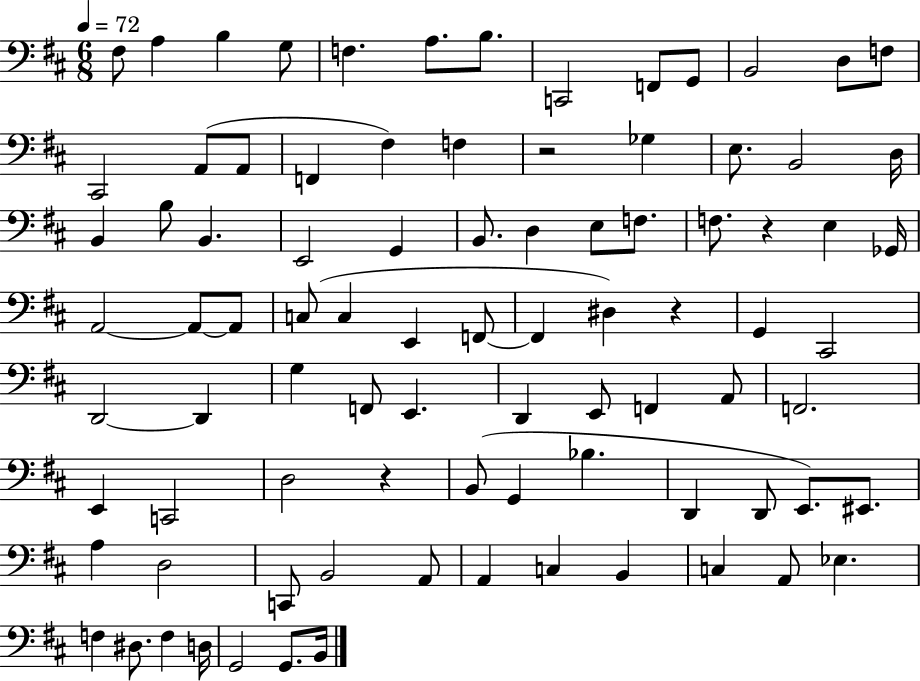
X:1
T:
M:6/8
L:1/8
Q:1/4=72
K:D clef=bass
F, A,2 B,2 G, | =F,3 A,3/2 B,3/2 | =C,,4 =F,, G,, | B,,4 D, =F, |
C,,4 (A,, A,, | =F,,2 ^F,2) =F,2 | z4 _G,2 | E,3/2 B,,4 D,/2 |
B,,2 B, B,,3 | E,,4 G,,2 | B,,3/2 D,2 E, =F,3/2 | =F,3/2 z2 E,2 _G,,/2 |
A,,4- A,,- A,, | (=C, =C,2 E,,2 =F,,- | =F,,2 ^D,2) z2 | G,,2 C,,4 |
D,,4- D,,2 | G,2 =F,, E,,3 | D,,2 E,, =F,,2 A,, | =F,,6 |
E,,2 =C,,4 | D,4 z2 | (B,, G,,2 _B,3 | D,,2 D,, E,,3/2) ^E,,3/2 |
A,2 D,4 | =C,, B,,4 A,, | A,,2 =C,2 B,,2 | =C,2 A,, _E,3 |
=F,2 ^D,3/2 =F,2 =D,/2 | G,,4 G,,3/2 B,,/2 |]